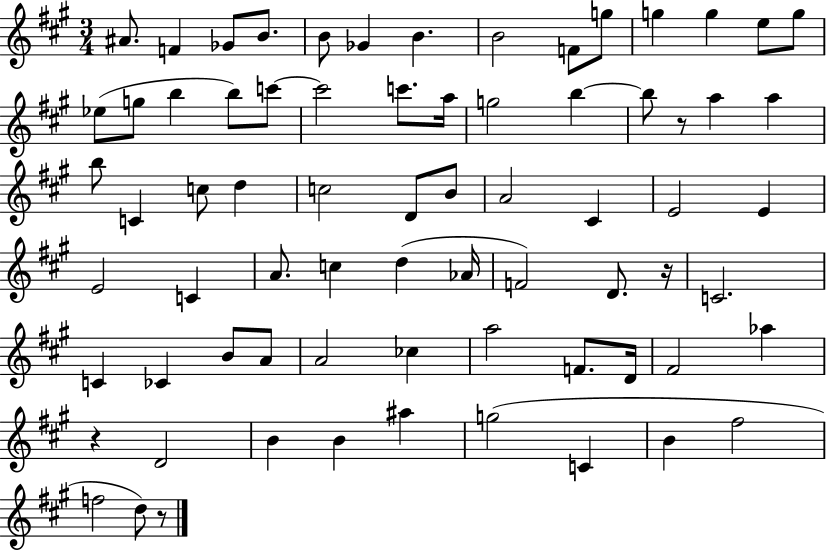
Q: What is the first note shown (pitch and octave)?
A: A#4